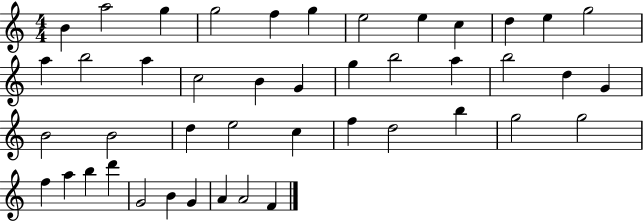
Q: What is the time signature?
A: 4/4